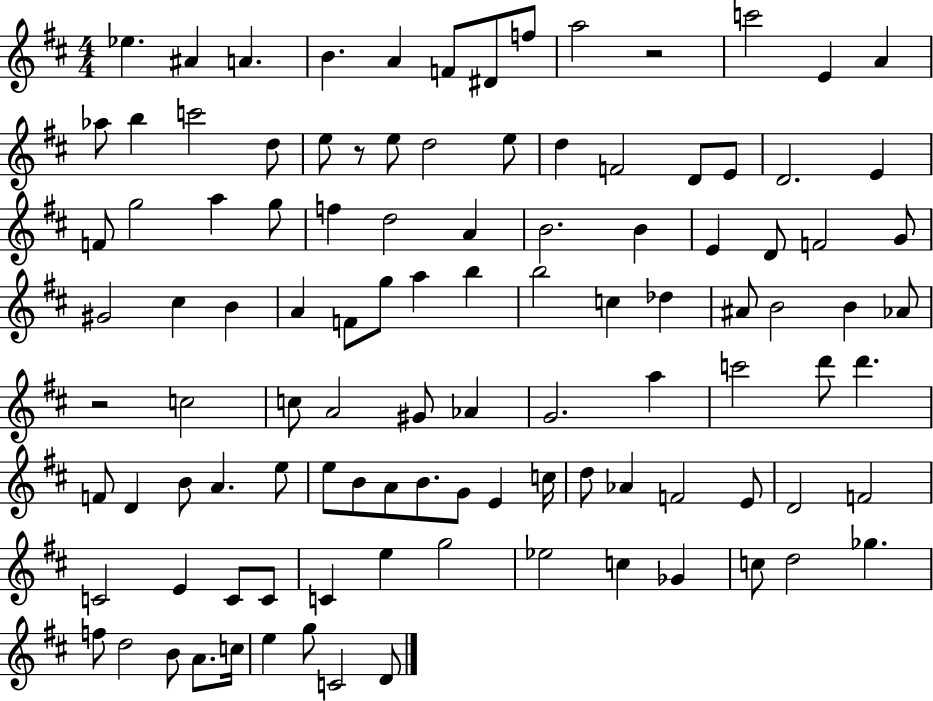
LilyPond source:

{
  \clef treble
  \numericTimeSignature
  \time 4/4
  \key d \major
  ees''4. ais'4 a'4. | b'4. a'4 f'8 dis'8 f''8 | a''2 r2 | c'''2 e'4 a'4 | \break aes''8 b''4 c'''2 d''8 | e''8 r8 e''8 d''2 e''8 | d''4 f'2 d'8 e'8 | d'2. e'4 | \break f'8 g''2 a''4 g''8 | f''4 d''2 a'4 | b'2. b'4 | e'4 d'8 f'2 g'8 | \break gis'2 cis''4 b'4 | a'4 f'8 g''8 a''4 b''4 | b''2 c''4 des''4 | ais'8 b'2 b'4 aes'8 | \break r2 c''2 | c''8 a'2 gis'8 aes'4 | g'2. a''4 | c'''2 d'''8 d'''4. | \break f'8 d'4 b'8 a'4. e''8 | e''8 b'8 a'8 b'8. g'8 e'4 c''16 | d''8 aes'4 f'2 e'8 | d'2 f'2 | \break c'2 e'4 c'8 c'8 | c'4 e''4 g''2 | ees''2 c''4 ges'4 | c''8 d''2 ges''4. | \break f''8 d''2 b'8 a'8. c''16 | e''4 g''8 c'2 d'8 | \bar "|."
}